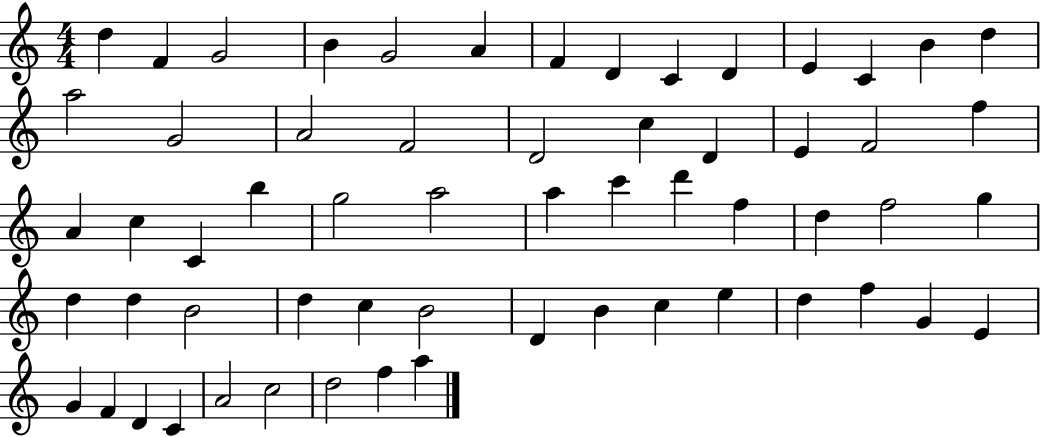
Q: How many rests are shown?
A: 0